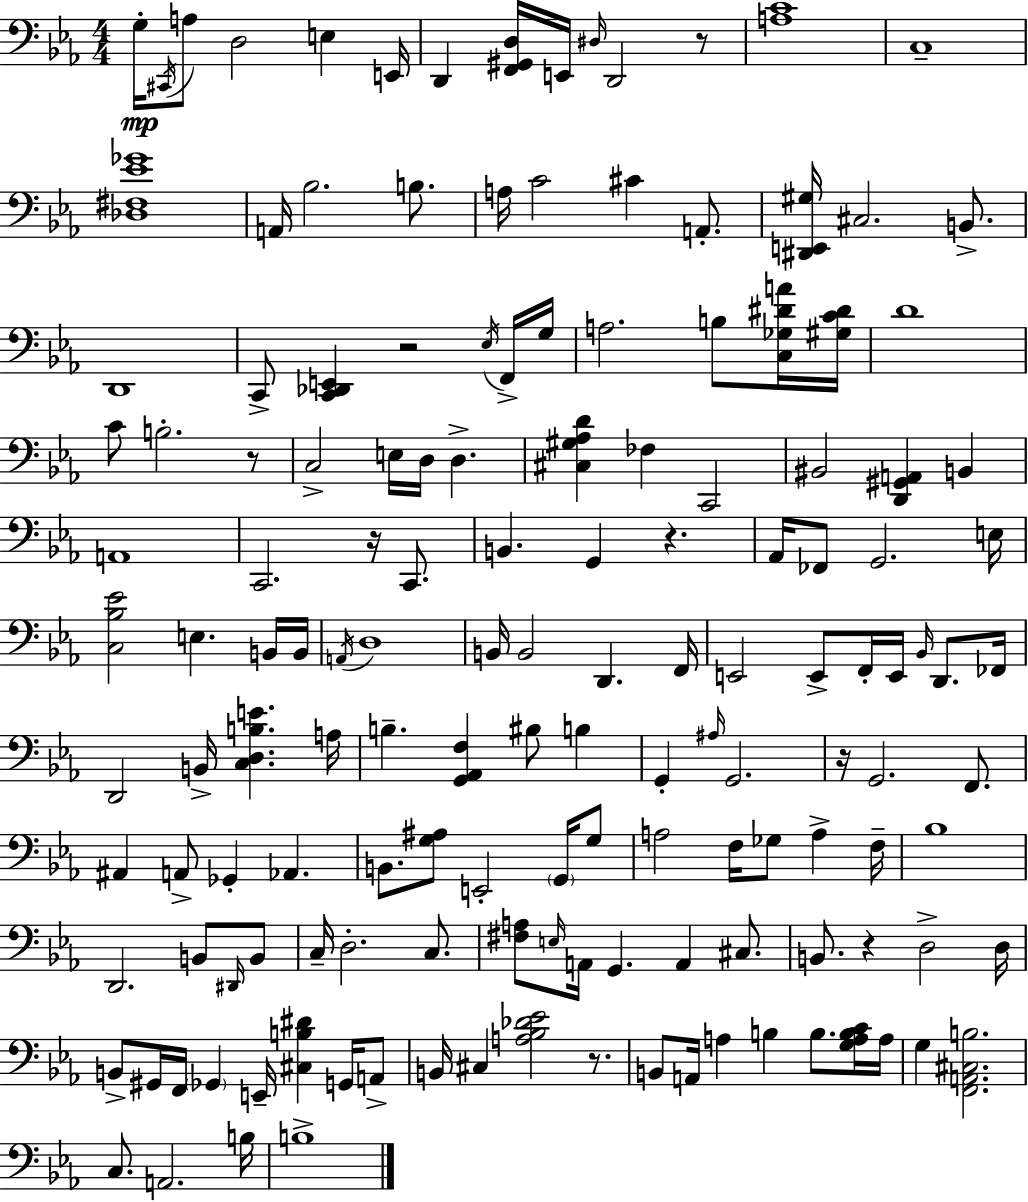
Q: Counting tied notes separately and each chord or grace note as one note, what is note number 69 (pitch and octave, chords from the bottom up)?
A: F2